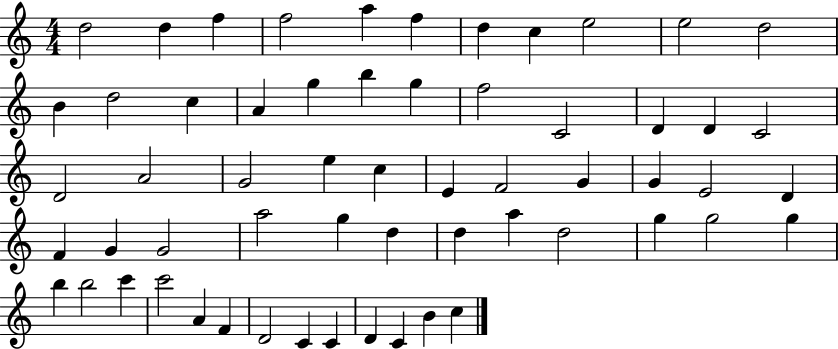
{
  \clef treble
  \numericTimeSignature
  \time 4/4
  \key c \major
  d''2 d''4 f''4 | f''2 a''4 f''4 | d''4 c''4 e''2 | e''2 d''2 | \break b'4 d''2 c''4 | a'4 g''4 b''4 g''4 | f''2 c'2 | d'4 d'4 c'2 | \break d'2 a'2 | g'2 e''4 c''4 | e'4 f'2 g'4 | g'4 e'2 d'4 | \break f'4 g'4 g'2 | a''2 g''4 d''4 | d''4 a''4 d''2 | g''4 g''2 g''4 | \break b''4 b''2 c'''4 | c'''2 a'4 f'4 | d'2 c'4 c'4 | d'4 c'4 b'4 c''4 | \break \bar "|."
}